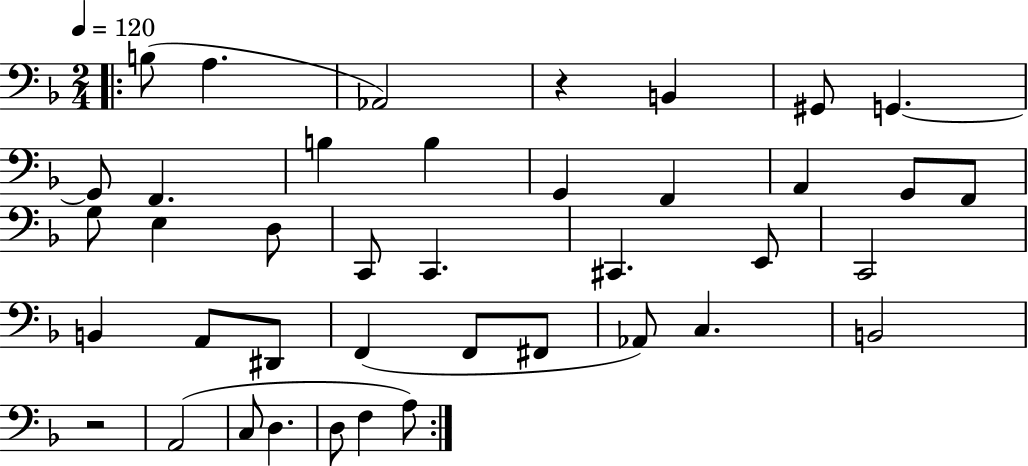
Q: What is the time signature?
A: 2/4